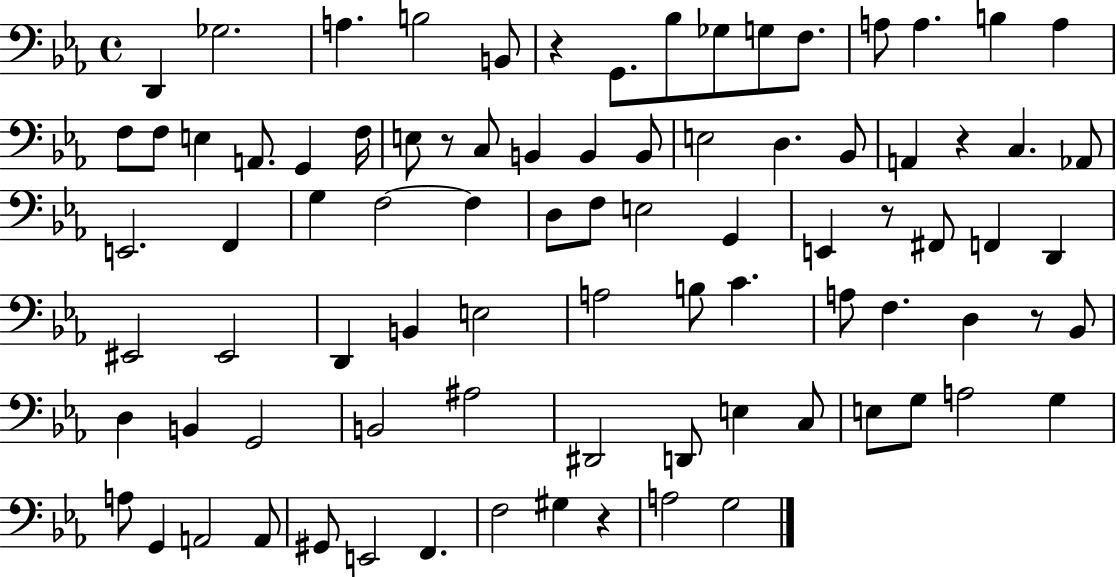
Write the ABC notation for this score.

X:1
T:
M:C
L:1/8
K:Eb clef=bass
D,,2 _G,6 | =A,3 =B,4 =B,, | z2 G,,3/2 B, _G, =G, F,3/2 | =A, =A,3 =B,2 =A,2 |
F, F, =E,2 =A,,3/2 G,,2 F,/2 | =E, z C, =B,,2 =B,,2 =B,, | =E,4 D,3 B,, | =A,,2 z2 C,3 _A,, |
=E,,6 F,,2 | G,2 F,4- F,2 | D, F, =E,4 G,,2 | =E,,2 z ^F,, =F,,2 D,,2 |
^E,,4 ^E,,4 | D,,2 =B,,2 =E,4 | =A,4 =B, C3 | =A, F,3 D,2 z B,, |
D,2 =B,,2 G,,4 | =B,,4 ^A,4 | ^D,,4 =D,, =E,2 C, | =E, G, =A,4 G,2 |
=A, G,,2 =A,,4 =A,, | ^G,, =E,,4 F,,3 | F,4 ^G,2 z2 | =A,4 G,4 |]